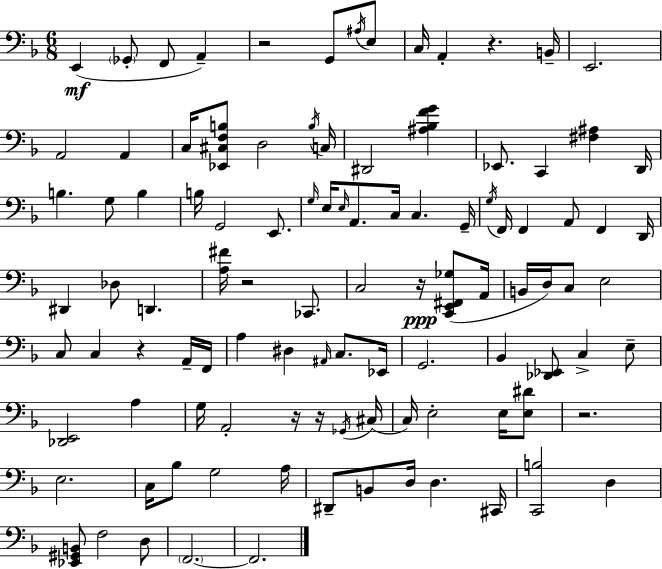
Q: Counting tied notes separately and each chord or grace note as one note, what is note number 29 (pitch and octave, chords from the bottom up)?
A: G2